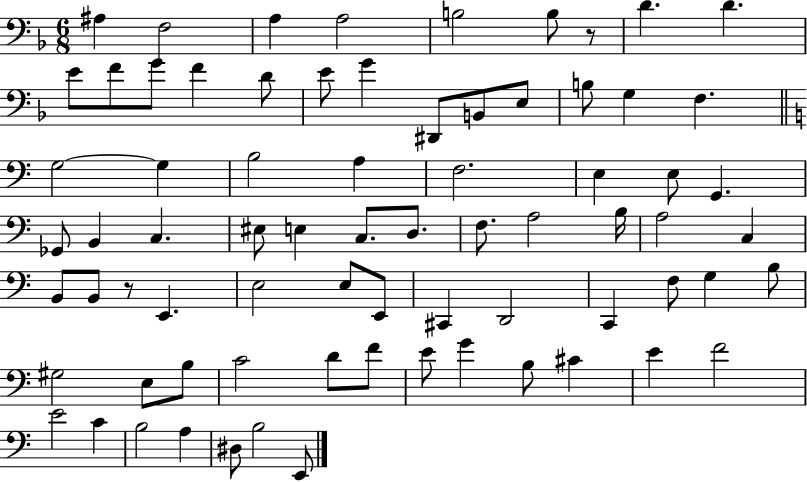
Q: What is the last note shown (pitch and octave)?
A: E2